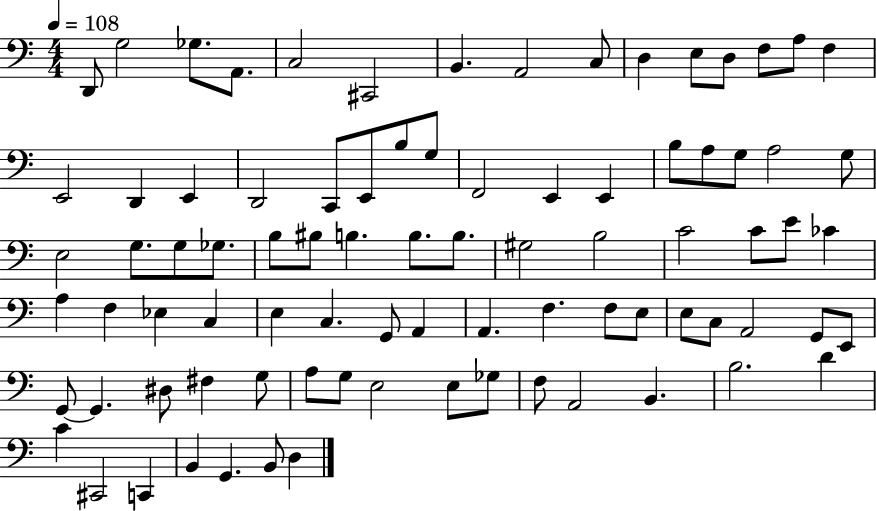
D2/e G3/h Gb3/e. A2/e. C3/h C#2/h B2/q. A2/h C3/e D3/q E3/e D3/e F3/e A3/e F3/q E2/h D2/q E2/q D2/h C2/e E2/e B3/e G3/e F2/h E2/q E2/q B3/e A3/e G3/e A3/h G3/e E3/h G3/e. G3/e Gb3/e. B3/e B#3/e B3/q. B3/e. B3/e. G#3/h B3/h C4/h C4/e E4/e Cb4/q A3/q F3/q Eb3/q C3/q E3/q C3/q. G2/e A2/q A2/q. F3/q. F3/e E3/e E3/e C3/e A2/h G2/e E2/e G2/e G2/q. D#3/e F#3/q G3/e A3/e G3/e E3/h E3/e Gb3/e F3/e A2/h B2/q. B3/h. D4/q C4/q C#2/h C2/q B2/q G2/q. B2/e D3/q